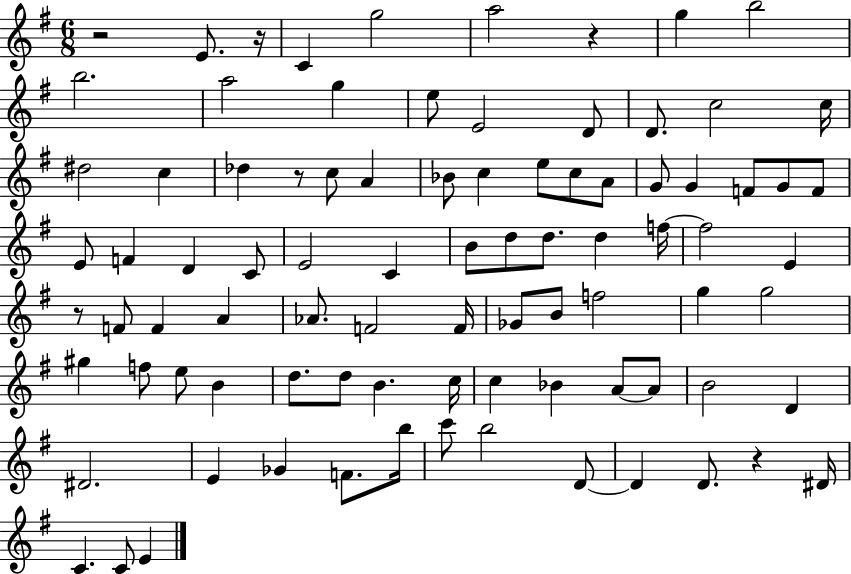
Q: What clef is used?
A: treble